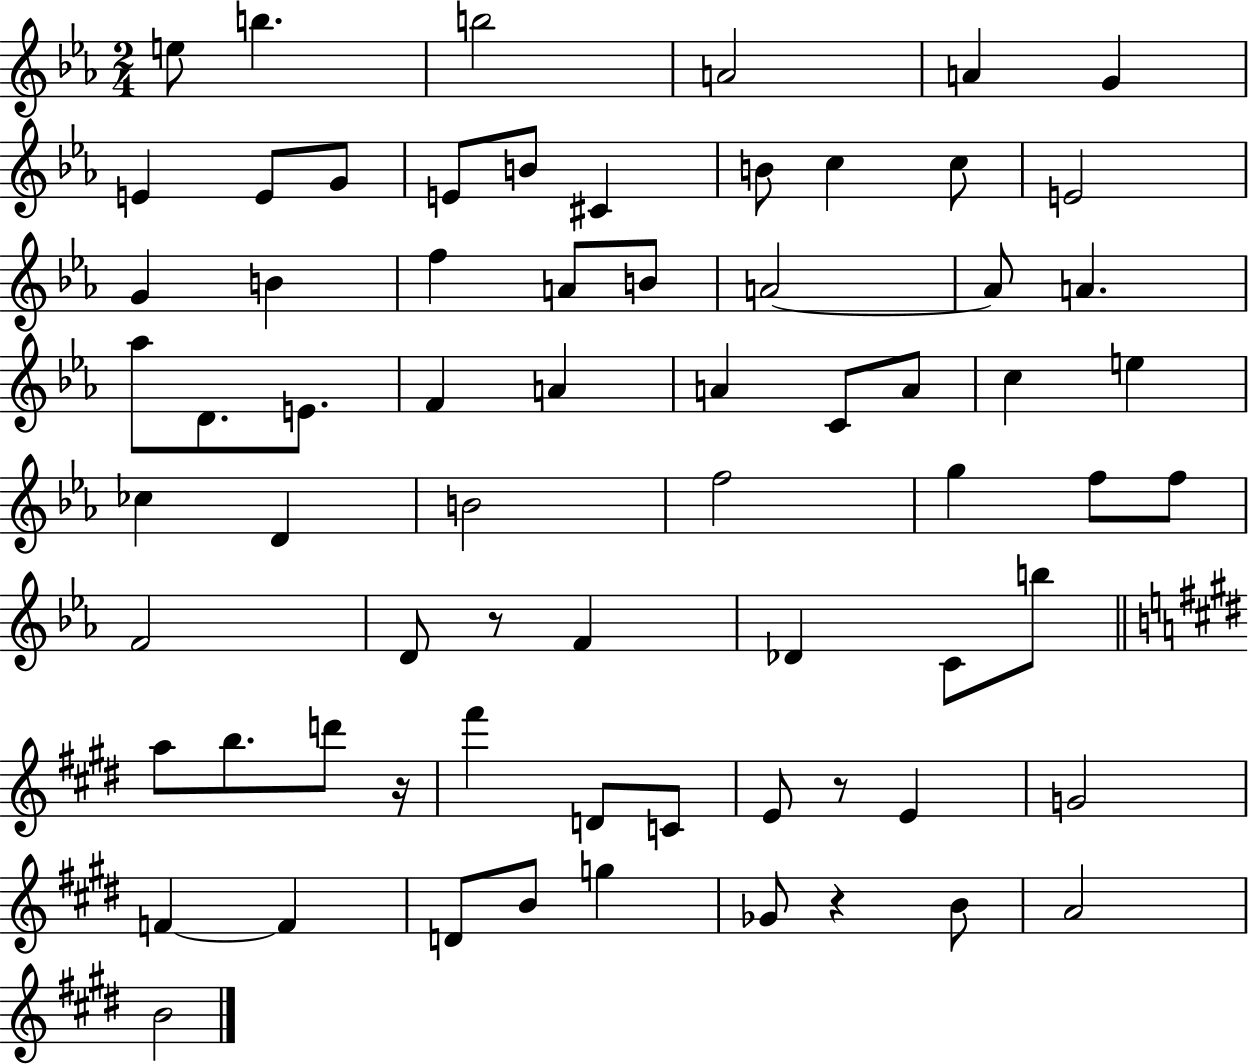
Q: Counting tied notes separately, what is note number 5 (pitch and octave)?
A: A4